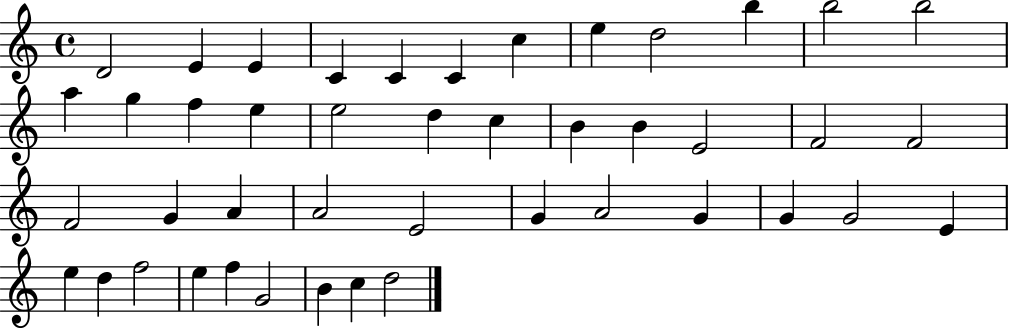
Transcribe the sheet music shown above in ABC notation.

X:1
T:
M:C
L:1/8
K:C
D4 E2 E2 | C2 C2 C2 c2 | e2 d4 b2 | b4 b4 |
a2 g2 f2 e2 | e4 d2 c2 | B2 B2 E4 | F4 F4 |
F4 G2 A2 | A4 E4 | G2 A4 G2 | G2 G4 E2 |
e2 d2 f4 | e2 f2 G4 | B2 c2 d4 |]